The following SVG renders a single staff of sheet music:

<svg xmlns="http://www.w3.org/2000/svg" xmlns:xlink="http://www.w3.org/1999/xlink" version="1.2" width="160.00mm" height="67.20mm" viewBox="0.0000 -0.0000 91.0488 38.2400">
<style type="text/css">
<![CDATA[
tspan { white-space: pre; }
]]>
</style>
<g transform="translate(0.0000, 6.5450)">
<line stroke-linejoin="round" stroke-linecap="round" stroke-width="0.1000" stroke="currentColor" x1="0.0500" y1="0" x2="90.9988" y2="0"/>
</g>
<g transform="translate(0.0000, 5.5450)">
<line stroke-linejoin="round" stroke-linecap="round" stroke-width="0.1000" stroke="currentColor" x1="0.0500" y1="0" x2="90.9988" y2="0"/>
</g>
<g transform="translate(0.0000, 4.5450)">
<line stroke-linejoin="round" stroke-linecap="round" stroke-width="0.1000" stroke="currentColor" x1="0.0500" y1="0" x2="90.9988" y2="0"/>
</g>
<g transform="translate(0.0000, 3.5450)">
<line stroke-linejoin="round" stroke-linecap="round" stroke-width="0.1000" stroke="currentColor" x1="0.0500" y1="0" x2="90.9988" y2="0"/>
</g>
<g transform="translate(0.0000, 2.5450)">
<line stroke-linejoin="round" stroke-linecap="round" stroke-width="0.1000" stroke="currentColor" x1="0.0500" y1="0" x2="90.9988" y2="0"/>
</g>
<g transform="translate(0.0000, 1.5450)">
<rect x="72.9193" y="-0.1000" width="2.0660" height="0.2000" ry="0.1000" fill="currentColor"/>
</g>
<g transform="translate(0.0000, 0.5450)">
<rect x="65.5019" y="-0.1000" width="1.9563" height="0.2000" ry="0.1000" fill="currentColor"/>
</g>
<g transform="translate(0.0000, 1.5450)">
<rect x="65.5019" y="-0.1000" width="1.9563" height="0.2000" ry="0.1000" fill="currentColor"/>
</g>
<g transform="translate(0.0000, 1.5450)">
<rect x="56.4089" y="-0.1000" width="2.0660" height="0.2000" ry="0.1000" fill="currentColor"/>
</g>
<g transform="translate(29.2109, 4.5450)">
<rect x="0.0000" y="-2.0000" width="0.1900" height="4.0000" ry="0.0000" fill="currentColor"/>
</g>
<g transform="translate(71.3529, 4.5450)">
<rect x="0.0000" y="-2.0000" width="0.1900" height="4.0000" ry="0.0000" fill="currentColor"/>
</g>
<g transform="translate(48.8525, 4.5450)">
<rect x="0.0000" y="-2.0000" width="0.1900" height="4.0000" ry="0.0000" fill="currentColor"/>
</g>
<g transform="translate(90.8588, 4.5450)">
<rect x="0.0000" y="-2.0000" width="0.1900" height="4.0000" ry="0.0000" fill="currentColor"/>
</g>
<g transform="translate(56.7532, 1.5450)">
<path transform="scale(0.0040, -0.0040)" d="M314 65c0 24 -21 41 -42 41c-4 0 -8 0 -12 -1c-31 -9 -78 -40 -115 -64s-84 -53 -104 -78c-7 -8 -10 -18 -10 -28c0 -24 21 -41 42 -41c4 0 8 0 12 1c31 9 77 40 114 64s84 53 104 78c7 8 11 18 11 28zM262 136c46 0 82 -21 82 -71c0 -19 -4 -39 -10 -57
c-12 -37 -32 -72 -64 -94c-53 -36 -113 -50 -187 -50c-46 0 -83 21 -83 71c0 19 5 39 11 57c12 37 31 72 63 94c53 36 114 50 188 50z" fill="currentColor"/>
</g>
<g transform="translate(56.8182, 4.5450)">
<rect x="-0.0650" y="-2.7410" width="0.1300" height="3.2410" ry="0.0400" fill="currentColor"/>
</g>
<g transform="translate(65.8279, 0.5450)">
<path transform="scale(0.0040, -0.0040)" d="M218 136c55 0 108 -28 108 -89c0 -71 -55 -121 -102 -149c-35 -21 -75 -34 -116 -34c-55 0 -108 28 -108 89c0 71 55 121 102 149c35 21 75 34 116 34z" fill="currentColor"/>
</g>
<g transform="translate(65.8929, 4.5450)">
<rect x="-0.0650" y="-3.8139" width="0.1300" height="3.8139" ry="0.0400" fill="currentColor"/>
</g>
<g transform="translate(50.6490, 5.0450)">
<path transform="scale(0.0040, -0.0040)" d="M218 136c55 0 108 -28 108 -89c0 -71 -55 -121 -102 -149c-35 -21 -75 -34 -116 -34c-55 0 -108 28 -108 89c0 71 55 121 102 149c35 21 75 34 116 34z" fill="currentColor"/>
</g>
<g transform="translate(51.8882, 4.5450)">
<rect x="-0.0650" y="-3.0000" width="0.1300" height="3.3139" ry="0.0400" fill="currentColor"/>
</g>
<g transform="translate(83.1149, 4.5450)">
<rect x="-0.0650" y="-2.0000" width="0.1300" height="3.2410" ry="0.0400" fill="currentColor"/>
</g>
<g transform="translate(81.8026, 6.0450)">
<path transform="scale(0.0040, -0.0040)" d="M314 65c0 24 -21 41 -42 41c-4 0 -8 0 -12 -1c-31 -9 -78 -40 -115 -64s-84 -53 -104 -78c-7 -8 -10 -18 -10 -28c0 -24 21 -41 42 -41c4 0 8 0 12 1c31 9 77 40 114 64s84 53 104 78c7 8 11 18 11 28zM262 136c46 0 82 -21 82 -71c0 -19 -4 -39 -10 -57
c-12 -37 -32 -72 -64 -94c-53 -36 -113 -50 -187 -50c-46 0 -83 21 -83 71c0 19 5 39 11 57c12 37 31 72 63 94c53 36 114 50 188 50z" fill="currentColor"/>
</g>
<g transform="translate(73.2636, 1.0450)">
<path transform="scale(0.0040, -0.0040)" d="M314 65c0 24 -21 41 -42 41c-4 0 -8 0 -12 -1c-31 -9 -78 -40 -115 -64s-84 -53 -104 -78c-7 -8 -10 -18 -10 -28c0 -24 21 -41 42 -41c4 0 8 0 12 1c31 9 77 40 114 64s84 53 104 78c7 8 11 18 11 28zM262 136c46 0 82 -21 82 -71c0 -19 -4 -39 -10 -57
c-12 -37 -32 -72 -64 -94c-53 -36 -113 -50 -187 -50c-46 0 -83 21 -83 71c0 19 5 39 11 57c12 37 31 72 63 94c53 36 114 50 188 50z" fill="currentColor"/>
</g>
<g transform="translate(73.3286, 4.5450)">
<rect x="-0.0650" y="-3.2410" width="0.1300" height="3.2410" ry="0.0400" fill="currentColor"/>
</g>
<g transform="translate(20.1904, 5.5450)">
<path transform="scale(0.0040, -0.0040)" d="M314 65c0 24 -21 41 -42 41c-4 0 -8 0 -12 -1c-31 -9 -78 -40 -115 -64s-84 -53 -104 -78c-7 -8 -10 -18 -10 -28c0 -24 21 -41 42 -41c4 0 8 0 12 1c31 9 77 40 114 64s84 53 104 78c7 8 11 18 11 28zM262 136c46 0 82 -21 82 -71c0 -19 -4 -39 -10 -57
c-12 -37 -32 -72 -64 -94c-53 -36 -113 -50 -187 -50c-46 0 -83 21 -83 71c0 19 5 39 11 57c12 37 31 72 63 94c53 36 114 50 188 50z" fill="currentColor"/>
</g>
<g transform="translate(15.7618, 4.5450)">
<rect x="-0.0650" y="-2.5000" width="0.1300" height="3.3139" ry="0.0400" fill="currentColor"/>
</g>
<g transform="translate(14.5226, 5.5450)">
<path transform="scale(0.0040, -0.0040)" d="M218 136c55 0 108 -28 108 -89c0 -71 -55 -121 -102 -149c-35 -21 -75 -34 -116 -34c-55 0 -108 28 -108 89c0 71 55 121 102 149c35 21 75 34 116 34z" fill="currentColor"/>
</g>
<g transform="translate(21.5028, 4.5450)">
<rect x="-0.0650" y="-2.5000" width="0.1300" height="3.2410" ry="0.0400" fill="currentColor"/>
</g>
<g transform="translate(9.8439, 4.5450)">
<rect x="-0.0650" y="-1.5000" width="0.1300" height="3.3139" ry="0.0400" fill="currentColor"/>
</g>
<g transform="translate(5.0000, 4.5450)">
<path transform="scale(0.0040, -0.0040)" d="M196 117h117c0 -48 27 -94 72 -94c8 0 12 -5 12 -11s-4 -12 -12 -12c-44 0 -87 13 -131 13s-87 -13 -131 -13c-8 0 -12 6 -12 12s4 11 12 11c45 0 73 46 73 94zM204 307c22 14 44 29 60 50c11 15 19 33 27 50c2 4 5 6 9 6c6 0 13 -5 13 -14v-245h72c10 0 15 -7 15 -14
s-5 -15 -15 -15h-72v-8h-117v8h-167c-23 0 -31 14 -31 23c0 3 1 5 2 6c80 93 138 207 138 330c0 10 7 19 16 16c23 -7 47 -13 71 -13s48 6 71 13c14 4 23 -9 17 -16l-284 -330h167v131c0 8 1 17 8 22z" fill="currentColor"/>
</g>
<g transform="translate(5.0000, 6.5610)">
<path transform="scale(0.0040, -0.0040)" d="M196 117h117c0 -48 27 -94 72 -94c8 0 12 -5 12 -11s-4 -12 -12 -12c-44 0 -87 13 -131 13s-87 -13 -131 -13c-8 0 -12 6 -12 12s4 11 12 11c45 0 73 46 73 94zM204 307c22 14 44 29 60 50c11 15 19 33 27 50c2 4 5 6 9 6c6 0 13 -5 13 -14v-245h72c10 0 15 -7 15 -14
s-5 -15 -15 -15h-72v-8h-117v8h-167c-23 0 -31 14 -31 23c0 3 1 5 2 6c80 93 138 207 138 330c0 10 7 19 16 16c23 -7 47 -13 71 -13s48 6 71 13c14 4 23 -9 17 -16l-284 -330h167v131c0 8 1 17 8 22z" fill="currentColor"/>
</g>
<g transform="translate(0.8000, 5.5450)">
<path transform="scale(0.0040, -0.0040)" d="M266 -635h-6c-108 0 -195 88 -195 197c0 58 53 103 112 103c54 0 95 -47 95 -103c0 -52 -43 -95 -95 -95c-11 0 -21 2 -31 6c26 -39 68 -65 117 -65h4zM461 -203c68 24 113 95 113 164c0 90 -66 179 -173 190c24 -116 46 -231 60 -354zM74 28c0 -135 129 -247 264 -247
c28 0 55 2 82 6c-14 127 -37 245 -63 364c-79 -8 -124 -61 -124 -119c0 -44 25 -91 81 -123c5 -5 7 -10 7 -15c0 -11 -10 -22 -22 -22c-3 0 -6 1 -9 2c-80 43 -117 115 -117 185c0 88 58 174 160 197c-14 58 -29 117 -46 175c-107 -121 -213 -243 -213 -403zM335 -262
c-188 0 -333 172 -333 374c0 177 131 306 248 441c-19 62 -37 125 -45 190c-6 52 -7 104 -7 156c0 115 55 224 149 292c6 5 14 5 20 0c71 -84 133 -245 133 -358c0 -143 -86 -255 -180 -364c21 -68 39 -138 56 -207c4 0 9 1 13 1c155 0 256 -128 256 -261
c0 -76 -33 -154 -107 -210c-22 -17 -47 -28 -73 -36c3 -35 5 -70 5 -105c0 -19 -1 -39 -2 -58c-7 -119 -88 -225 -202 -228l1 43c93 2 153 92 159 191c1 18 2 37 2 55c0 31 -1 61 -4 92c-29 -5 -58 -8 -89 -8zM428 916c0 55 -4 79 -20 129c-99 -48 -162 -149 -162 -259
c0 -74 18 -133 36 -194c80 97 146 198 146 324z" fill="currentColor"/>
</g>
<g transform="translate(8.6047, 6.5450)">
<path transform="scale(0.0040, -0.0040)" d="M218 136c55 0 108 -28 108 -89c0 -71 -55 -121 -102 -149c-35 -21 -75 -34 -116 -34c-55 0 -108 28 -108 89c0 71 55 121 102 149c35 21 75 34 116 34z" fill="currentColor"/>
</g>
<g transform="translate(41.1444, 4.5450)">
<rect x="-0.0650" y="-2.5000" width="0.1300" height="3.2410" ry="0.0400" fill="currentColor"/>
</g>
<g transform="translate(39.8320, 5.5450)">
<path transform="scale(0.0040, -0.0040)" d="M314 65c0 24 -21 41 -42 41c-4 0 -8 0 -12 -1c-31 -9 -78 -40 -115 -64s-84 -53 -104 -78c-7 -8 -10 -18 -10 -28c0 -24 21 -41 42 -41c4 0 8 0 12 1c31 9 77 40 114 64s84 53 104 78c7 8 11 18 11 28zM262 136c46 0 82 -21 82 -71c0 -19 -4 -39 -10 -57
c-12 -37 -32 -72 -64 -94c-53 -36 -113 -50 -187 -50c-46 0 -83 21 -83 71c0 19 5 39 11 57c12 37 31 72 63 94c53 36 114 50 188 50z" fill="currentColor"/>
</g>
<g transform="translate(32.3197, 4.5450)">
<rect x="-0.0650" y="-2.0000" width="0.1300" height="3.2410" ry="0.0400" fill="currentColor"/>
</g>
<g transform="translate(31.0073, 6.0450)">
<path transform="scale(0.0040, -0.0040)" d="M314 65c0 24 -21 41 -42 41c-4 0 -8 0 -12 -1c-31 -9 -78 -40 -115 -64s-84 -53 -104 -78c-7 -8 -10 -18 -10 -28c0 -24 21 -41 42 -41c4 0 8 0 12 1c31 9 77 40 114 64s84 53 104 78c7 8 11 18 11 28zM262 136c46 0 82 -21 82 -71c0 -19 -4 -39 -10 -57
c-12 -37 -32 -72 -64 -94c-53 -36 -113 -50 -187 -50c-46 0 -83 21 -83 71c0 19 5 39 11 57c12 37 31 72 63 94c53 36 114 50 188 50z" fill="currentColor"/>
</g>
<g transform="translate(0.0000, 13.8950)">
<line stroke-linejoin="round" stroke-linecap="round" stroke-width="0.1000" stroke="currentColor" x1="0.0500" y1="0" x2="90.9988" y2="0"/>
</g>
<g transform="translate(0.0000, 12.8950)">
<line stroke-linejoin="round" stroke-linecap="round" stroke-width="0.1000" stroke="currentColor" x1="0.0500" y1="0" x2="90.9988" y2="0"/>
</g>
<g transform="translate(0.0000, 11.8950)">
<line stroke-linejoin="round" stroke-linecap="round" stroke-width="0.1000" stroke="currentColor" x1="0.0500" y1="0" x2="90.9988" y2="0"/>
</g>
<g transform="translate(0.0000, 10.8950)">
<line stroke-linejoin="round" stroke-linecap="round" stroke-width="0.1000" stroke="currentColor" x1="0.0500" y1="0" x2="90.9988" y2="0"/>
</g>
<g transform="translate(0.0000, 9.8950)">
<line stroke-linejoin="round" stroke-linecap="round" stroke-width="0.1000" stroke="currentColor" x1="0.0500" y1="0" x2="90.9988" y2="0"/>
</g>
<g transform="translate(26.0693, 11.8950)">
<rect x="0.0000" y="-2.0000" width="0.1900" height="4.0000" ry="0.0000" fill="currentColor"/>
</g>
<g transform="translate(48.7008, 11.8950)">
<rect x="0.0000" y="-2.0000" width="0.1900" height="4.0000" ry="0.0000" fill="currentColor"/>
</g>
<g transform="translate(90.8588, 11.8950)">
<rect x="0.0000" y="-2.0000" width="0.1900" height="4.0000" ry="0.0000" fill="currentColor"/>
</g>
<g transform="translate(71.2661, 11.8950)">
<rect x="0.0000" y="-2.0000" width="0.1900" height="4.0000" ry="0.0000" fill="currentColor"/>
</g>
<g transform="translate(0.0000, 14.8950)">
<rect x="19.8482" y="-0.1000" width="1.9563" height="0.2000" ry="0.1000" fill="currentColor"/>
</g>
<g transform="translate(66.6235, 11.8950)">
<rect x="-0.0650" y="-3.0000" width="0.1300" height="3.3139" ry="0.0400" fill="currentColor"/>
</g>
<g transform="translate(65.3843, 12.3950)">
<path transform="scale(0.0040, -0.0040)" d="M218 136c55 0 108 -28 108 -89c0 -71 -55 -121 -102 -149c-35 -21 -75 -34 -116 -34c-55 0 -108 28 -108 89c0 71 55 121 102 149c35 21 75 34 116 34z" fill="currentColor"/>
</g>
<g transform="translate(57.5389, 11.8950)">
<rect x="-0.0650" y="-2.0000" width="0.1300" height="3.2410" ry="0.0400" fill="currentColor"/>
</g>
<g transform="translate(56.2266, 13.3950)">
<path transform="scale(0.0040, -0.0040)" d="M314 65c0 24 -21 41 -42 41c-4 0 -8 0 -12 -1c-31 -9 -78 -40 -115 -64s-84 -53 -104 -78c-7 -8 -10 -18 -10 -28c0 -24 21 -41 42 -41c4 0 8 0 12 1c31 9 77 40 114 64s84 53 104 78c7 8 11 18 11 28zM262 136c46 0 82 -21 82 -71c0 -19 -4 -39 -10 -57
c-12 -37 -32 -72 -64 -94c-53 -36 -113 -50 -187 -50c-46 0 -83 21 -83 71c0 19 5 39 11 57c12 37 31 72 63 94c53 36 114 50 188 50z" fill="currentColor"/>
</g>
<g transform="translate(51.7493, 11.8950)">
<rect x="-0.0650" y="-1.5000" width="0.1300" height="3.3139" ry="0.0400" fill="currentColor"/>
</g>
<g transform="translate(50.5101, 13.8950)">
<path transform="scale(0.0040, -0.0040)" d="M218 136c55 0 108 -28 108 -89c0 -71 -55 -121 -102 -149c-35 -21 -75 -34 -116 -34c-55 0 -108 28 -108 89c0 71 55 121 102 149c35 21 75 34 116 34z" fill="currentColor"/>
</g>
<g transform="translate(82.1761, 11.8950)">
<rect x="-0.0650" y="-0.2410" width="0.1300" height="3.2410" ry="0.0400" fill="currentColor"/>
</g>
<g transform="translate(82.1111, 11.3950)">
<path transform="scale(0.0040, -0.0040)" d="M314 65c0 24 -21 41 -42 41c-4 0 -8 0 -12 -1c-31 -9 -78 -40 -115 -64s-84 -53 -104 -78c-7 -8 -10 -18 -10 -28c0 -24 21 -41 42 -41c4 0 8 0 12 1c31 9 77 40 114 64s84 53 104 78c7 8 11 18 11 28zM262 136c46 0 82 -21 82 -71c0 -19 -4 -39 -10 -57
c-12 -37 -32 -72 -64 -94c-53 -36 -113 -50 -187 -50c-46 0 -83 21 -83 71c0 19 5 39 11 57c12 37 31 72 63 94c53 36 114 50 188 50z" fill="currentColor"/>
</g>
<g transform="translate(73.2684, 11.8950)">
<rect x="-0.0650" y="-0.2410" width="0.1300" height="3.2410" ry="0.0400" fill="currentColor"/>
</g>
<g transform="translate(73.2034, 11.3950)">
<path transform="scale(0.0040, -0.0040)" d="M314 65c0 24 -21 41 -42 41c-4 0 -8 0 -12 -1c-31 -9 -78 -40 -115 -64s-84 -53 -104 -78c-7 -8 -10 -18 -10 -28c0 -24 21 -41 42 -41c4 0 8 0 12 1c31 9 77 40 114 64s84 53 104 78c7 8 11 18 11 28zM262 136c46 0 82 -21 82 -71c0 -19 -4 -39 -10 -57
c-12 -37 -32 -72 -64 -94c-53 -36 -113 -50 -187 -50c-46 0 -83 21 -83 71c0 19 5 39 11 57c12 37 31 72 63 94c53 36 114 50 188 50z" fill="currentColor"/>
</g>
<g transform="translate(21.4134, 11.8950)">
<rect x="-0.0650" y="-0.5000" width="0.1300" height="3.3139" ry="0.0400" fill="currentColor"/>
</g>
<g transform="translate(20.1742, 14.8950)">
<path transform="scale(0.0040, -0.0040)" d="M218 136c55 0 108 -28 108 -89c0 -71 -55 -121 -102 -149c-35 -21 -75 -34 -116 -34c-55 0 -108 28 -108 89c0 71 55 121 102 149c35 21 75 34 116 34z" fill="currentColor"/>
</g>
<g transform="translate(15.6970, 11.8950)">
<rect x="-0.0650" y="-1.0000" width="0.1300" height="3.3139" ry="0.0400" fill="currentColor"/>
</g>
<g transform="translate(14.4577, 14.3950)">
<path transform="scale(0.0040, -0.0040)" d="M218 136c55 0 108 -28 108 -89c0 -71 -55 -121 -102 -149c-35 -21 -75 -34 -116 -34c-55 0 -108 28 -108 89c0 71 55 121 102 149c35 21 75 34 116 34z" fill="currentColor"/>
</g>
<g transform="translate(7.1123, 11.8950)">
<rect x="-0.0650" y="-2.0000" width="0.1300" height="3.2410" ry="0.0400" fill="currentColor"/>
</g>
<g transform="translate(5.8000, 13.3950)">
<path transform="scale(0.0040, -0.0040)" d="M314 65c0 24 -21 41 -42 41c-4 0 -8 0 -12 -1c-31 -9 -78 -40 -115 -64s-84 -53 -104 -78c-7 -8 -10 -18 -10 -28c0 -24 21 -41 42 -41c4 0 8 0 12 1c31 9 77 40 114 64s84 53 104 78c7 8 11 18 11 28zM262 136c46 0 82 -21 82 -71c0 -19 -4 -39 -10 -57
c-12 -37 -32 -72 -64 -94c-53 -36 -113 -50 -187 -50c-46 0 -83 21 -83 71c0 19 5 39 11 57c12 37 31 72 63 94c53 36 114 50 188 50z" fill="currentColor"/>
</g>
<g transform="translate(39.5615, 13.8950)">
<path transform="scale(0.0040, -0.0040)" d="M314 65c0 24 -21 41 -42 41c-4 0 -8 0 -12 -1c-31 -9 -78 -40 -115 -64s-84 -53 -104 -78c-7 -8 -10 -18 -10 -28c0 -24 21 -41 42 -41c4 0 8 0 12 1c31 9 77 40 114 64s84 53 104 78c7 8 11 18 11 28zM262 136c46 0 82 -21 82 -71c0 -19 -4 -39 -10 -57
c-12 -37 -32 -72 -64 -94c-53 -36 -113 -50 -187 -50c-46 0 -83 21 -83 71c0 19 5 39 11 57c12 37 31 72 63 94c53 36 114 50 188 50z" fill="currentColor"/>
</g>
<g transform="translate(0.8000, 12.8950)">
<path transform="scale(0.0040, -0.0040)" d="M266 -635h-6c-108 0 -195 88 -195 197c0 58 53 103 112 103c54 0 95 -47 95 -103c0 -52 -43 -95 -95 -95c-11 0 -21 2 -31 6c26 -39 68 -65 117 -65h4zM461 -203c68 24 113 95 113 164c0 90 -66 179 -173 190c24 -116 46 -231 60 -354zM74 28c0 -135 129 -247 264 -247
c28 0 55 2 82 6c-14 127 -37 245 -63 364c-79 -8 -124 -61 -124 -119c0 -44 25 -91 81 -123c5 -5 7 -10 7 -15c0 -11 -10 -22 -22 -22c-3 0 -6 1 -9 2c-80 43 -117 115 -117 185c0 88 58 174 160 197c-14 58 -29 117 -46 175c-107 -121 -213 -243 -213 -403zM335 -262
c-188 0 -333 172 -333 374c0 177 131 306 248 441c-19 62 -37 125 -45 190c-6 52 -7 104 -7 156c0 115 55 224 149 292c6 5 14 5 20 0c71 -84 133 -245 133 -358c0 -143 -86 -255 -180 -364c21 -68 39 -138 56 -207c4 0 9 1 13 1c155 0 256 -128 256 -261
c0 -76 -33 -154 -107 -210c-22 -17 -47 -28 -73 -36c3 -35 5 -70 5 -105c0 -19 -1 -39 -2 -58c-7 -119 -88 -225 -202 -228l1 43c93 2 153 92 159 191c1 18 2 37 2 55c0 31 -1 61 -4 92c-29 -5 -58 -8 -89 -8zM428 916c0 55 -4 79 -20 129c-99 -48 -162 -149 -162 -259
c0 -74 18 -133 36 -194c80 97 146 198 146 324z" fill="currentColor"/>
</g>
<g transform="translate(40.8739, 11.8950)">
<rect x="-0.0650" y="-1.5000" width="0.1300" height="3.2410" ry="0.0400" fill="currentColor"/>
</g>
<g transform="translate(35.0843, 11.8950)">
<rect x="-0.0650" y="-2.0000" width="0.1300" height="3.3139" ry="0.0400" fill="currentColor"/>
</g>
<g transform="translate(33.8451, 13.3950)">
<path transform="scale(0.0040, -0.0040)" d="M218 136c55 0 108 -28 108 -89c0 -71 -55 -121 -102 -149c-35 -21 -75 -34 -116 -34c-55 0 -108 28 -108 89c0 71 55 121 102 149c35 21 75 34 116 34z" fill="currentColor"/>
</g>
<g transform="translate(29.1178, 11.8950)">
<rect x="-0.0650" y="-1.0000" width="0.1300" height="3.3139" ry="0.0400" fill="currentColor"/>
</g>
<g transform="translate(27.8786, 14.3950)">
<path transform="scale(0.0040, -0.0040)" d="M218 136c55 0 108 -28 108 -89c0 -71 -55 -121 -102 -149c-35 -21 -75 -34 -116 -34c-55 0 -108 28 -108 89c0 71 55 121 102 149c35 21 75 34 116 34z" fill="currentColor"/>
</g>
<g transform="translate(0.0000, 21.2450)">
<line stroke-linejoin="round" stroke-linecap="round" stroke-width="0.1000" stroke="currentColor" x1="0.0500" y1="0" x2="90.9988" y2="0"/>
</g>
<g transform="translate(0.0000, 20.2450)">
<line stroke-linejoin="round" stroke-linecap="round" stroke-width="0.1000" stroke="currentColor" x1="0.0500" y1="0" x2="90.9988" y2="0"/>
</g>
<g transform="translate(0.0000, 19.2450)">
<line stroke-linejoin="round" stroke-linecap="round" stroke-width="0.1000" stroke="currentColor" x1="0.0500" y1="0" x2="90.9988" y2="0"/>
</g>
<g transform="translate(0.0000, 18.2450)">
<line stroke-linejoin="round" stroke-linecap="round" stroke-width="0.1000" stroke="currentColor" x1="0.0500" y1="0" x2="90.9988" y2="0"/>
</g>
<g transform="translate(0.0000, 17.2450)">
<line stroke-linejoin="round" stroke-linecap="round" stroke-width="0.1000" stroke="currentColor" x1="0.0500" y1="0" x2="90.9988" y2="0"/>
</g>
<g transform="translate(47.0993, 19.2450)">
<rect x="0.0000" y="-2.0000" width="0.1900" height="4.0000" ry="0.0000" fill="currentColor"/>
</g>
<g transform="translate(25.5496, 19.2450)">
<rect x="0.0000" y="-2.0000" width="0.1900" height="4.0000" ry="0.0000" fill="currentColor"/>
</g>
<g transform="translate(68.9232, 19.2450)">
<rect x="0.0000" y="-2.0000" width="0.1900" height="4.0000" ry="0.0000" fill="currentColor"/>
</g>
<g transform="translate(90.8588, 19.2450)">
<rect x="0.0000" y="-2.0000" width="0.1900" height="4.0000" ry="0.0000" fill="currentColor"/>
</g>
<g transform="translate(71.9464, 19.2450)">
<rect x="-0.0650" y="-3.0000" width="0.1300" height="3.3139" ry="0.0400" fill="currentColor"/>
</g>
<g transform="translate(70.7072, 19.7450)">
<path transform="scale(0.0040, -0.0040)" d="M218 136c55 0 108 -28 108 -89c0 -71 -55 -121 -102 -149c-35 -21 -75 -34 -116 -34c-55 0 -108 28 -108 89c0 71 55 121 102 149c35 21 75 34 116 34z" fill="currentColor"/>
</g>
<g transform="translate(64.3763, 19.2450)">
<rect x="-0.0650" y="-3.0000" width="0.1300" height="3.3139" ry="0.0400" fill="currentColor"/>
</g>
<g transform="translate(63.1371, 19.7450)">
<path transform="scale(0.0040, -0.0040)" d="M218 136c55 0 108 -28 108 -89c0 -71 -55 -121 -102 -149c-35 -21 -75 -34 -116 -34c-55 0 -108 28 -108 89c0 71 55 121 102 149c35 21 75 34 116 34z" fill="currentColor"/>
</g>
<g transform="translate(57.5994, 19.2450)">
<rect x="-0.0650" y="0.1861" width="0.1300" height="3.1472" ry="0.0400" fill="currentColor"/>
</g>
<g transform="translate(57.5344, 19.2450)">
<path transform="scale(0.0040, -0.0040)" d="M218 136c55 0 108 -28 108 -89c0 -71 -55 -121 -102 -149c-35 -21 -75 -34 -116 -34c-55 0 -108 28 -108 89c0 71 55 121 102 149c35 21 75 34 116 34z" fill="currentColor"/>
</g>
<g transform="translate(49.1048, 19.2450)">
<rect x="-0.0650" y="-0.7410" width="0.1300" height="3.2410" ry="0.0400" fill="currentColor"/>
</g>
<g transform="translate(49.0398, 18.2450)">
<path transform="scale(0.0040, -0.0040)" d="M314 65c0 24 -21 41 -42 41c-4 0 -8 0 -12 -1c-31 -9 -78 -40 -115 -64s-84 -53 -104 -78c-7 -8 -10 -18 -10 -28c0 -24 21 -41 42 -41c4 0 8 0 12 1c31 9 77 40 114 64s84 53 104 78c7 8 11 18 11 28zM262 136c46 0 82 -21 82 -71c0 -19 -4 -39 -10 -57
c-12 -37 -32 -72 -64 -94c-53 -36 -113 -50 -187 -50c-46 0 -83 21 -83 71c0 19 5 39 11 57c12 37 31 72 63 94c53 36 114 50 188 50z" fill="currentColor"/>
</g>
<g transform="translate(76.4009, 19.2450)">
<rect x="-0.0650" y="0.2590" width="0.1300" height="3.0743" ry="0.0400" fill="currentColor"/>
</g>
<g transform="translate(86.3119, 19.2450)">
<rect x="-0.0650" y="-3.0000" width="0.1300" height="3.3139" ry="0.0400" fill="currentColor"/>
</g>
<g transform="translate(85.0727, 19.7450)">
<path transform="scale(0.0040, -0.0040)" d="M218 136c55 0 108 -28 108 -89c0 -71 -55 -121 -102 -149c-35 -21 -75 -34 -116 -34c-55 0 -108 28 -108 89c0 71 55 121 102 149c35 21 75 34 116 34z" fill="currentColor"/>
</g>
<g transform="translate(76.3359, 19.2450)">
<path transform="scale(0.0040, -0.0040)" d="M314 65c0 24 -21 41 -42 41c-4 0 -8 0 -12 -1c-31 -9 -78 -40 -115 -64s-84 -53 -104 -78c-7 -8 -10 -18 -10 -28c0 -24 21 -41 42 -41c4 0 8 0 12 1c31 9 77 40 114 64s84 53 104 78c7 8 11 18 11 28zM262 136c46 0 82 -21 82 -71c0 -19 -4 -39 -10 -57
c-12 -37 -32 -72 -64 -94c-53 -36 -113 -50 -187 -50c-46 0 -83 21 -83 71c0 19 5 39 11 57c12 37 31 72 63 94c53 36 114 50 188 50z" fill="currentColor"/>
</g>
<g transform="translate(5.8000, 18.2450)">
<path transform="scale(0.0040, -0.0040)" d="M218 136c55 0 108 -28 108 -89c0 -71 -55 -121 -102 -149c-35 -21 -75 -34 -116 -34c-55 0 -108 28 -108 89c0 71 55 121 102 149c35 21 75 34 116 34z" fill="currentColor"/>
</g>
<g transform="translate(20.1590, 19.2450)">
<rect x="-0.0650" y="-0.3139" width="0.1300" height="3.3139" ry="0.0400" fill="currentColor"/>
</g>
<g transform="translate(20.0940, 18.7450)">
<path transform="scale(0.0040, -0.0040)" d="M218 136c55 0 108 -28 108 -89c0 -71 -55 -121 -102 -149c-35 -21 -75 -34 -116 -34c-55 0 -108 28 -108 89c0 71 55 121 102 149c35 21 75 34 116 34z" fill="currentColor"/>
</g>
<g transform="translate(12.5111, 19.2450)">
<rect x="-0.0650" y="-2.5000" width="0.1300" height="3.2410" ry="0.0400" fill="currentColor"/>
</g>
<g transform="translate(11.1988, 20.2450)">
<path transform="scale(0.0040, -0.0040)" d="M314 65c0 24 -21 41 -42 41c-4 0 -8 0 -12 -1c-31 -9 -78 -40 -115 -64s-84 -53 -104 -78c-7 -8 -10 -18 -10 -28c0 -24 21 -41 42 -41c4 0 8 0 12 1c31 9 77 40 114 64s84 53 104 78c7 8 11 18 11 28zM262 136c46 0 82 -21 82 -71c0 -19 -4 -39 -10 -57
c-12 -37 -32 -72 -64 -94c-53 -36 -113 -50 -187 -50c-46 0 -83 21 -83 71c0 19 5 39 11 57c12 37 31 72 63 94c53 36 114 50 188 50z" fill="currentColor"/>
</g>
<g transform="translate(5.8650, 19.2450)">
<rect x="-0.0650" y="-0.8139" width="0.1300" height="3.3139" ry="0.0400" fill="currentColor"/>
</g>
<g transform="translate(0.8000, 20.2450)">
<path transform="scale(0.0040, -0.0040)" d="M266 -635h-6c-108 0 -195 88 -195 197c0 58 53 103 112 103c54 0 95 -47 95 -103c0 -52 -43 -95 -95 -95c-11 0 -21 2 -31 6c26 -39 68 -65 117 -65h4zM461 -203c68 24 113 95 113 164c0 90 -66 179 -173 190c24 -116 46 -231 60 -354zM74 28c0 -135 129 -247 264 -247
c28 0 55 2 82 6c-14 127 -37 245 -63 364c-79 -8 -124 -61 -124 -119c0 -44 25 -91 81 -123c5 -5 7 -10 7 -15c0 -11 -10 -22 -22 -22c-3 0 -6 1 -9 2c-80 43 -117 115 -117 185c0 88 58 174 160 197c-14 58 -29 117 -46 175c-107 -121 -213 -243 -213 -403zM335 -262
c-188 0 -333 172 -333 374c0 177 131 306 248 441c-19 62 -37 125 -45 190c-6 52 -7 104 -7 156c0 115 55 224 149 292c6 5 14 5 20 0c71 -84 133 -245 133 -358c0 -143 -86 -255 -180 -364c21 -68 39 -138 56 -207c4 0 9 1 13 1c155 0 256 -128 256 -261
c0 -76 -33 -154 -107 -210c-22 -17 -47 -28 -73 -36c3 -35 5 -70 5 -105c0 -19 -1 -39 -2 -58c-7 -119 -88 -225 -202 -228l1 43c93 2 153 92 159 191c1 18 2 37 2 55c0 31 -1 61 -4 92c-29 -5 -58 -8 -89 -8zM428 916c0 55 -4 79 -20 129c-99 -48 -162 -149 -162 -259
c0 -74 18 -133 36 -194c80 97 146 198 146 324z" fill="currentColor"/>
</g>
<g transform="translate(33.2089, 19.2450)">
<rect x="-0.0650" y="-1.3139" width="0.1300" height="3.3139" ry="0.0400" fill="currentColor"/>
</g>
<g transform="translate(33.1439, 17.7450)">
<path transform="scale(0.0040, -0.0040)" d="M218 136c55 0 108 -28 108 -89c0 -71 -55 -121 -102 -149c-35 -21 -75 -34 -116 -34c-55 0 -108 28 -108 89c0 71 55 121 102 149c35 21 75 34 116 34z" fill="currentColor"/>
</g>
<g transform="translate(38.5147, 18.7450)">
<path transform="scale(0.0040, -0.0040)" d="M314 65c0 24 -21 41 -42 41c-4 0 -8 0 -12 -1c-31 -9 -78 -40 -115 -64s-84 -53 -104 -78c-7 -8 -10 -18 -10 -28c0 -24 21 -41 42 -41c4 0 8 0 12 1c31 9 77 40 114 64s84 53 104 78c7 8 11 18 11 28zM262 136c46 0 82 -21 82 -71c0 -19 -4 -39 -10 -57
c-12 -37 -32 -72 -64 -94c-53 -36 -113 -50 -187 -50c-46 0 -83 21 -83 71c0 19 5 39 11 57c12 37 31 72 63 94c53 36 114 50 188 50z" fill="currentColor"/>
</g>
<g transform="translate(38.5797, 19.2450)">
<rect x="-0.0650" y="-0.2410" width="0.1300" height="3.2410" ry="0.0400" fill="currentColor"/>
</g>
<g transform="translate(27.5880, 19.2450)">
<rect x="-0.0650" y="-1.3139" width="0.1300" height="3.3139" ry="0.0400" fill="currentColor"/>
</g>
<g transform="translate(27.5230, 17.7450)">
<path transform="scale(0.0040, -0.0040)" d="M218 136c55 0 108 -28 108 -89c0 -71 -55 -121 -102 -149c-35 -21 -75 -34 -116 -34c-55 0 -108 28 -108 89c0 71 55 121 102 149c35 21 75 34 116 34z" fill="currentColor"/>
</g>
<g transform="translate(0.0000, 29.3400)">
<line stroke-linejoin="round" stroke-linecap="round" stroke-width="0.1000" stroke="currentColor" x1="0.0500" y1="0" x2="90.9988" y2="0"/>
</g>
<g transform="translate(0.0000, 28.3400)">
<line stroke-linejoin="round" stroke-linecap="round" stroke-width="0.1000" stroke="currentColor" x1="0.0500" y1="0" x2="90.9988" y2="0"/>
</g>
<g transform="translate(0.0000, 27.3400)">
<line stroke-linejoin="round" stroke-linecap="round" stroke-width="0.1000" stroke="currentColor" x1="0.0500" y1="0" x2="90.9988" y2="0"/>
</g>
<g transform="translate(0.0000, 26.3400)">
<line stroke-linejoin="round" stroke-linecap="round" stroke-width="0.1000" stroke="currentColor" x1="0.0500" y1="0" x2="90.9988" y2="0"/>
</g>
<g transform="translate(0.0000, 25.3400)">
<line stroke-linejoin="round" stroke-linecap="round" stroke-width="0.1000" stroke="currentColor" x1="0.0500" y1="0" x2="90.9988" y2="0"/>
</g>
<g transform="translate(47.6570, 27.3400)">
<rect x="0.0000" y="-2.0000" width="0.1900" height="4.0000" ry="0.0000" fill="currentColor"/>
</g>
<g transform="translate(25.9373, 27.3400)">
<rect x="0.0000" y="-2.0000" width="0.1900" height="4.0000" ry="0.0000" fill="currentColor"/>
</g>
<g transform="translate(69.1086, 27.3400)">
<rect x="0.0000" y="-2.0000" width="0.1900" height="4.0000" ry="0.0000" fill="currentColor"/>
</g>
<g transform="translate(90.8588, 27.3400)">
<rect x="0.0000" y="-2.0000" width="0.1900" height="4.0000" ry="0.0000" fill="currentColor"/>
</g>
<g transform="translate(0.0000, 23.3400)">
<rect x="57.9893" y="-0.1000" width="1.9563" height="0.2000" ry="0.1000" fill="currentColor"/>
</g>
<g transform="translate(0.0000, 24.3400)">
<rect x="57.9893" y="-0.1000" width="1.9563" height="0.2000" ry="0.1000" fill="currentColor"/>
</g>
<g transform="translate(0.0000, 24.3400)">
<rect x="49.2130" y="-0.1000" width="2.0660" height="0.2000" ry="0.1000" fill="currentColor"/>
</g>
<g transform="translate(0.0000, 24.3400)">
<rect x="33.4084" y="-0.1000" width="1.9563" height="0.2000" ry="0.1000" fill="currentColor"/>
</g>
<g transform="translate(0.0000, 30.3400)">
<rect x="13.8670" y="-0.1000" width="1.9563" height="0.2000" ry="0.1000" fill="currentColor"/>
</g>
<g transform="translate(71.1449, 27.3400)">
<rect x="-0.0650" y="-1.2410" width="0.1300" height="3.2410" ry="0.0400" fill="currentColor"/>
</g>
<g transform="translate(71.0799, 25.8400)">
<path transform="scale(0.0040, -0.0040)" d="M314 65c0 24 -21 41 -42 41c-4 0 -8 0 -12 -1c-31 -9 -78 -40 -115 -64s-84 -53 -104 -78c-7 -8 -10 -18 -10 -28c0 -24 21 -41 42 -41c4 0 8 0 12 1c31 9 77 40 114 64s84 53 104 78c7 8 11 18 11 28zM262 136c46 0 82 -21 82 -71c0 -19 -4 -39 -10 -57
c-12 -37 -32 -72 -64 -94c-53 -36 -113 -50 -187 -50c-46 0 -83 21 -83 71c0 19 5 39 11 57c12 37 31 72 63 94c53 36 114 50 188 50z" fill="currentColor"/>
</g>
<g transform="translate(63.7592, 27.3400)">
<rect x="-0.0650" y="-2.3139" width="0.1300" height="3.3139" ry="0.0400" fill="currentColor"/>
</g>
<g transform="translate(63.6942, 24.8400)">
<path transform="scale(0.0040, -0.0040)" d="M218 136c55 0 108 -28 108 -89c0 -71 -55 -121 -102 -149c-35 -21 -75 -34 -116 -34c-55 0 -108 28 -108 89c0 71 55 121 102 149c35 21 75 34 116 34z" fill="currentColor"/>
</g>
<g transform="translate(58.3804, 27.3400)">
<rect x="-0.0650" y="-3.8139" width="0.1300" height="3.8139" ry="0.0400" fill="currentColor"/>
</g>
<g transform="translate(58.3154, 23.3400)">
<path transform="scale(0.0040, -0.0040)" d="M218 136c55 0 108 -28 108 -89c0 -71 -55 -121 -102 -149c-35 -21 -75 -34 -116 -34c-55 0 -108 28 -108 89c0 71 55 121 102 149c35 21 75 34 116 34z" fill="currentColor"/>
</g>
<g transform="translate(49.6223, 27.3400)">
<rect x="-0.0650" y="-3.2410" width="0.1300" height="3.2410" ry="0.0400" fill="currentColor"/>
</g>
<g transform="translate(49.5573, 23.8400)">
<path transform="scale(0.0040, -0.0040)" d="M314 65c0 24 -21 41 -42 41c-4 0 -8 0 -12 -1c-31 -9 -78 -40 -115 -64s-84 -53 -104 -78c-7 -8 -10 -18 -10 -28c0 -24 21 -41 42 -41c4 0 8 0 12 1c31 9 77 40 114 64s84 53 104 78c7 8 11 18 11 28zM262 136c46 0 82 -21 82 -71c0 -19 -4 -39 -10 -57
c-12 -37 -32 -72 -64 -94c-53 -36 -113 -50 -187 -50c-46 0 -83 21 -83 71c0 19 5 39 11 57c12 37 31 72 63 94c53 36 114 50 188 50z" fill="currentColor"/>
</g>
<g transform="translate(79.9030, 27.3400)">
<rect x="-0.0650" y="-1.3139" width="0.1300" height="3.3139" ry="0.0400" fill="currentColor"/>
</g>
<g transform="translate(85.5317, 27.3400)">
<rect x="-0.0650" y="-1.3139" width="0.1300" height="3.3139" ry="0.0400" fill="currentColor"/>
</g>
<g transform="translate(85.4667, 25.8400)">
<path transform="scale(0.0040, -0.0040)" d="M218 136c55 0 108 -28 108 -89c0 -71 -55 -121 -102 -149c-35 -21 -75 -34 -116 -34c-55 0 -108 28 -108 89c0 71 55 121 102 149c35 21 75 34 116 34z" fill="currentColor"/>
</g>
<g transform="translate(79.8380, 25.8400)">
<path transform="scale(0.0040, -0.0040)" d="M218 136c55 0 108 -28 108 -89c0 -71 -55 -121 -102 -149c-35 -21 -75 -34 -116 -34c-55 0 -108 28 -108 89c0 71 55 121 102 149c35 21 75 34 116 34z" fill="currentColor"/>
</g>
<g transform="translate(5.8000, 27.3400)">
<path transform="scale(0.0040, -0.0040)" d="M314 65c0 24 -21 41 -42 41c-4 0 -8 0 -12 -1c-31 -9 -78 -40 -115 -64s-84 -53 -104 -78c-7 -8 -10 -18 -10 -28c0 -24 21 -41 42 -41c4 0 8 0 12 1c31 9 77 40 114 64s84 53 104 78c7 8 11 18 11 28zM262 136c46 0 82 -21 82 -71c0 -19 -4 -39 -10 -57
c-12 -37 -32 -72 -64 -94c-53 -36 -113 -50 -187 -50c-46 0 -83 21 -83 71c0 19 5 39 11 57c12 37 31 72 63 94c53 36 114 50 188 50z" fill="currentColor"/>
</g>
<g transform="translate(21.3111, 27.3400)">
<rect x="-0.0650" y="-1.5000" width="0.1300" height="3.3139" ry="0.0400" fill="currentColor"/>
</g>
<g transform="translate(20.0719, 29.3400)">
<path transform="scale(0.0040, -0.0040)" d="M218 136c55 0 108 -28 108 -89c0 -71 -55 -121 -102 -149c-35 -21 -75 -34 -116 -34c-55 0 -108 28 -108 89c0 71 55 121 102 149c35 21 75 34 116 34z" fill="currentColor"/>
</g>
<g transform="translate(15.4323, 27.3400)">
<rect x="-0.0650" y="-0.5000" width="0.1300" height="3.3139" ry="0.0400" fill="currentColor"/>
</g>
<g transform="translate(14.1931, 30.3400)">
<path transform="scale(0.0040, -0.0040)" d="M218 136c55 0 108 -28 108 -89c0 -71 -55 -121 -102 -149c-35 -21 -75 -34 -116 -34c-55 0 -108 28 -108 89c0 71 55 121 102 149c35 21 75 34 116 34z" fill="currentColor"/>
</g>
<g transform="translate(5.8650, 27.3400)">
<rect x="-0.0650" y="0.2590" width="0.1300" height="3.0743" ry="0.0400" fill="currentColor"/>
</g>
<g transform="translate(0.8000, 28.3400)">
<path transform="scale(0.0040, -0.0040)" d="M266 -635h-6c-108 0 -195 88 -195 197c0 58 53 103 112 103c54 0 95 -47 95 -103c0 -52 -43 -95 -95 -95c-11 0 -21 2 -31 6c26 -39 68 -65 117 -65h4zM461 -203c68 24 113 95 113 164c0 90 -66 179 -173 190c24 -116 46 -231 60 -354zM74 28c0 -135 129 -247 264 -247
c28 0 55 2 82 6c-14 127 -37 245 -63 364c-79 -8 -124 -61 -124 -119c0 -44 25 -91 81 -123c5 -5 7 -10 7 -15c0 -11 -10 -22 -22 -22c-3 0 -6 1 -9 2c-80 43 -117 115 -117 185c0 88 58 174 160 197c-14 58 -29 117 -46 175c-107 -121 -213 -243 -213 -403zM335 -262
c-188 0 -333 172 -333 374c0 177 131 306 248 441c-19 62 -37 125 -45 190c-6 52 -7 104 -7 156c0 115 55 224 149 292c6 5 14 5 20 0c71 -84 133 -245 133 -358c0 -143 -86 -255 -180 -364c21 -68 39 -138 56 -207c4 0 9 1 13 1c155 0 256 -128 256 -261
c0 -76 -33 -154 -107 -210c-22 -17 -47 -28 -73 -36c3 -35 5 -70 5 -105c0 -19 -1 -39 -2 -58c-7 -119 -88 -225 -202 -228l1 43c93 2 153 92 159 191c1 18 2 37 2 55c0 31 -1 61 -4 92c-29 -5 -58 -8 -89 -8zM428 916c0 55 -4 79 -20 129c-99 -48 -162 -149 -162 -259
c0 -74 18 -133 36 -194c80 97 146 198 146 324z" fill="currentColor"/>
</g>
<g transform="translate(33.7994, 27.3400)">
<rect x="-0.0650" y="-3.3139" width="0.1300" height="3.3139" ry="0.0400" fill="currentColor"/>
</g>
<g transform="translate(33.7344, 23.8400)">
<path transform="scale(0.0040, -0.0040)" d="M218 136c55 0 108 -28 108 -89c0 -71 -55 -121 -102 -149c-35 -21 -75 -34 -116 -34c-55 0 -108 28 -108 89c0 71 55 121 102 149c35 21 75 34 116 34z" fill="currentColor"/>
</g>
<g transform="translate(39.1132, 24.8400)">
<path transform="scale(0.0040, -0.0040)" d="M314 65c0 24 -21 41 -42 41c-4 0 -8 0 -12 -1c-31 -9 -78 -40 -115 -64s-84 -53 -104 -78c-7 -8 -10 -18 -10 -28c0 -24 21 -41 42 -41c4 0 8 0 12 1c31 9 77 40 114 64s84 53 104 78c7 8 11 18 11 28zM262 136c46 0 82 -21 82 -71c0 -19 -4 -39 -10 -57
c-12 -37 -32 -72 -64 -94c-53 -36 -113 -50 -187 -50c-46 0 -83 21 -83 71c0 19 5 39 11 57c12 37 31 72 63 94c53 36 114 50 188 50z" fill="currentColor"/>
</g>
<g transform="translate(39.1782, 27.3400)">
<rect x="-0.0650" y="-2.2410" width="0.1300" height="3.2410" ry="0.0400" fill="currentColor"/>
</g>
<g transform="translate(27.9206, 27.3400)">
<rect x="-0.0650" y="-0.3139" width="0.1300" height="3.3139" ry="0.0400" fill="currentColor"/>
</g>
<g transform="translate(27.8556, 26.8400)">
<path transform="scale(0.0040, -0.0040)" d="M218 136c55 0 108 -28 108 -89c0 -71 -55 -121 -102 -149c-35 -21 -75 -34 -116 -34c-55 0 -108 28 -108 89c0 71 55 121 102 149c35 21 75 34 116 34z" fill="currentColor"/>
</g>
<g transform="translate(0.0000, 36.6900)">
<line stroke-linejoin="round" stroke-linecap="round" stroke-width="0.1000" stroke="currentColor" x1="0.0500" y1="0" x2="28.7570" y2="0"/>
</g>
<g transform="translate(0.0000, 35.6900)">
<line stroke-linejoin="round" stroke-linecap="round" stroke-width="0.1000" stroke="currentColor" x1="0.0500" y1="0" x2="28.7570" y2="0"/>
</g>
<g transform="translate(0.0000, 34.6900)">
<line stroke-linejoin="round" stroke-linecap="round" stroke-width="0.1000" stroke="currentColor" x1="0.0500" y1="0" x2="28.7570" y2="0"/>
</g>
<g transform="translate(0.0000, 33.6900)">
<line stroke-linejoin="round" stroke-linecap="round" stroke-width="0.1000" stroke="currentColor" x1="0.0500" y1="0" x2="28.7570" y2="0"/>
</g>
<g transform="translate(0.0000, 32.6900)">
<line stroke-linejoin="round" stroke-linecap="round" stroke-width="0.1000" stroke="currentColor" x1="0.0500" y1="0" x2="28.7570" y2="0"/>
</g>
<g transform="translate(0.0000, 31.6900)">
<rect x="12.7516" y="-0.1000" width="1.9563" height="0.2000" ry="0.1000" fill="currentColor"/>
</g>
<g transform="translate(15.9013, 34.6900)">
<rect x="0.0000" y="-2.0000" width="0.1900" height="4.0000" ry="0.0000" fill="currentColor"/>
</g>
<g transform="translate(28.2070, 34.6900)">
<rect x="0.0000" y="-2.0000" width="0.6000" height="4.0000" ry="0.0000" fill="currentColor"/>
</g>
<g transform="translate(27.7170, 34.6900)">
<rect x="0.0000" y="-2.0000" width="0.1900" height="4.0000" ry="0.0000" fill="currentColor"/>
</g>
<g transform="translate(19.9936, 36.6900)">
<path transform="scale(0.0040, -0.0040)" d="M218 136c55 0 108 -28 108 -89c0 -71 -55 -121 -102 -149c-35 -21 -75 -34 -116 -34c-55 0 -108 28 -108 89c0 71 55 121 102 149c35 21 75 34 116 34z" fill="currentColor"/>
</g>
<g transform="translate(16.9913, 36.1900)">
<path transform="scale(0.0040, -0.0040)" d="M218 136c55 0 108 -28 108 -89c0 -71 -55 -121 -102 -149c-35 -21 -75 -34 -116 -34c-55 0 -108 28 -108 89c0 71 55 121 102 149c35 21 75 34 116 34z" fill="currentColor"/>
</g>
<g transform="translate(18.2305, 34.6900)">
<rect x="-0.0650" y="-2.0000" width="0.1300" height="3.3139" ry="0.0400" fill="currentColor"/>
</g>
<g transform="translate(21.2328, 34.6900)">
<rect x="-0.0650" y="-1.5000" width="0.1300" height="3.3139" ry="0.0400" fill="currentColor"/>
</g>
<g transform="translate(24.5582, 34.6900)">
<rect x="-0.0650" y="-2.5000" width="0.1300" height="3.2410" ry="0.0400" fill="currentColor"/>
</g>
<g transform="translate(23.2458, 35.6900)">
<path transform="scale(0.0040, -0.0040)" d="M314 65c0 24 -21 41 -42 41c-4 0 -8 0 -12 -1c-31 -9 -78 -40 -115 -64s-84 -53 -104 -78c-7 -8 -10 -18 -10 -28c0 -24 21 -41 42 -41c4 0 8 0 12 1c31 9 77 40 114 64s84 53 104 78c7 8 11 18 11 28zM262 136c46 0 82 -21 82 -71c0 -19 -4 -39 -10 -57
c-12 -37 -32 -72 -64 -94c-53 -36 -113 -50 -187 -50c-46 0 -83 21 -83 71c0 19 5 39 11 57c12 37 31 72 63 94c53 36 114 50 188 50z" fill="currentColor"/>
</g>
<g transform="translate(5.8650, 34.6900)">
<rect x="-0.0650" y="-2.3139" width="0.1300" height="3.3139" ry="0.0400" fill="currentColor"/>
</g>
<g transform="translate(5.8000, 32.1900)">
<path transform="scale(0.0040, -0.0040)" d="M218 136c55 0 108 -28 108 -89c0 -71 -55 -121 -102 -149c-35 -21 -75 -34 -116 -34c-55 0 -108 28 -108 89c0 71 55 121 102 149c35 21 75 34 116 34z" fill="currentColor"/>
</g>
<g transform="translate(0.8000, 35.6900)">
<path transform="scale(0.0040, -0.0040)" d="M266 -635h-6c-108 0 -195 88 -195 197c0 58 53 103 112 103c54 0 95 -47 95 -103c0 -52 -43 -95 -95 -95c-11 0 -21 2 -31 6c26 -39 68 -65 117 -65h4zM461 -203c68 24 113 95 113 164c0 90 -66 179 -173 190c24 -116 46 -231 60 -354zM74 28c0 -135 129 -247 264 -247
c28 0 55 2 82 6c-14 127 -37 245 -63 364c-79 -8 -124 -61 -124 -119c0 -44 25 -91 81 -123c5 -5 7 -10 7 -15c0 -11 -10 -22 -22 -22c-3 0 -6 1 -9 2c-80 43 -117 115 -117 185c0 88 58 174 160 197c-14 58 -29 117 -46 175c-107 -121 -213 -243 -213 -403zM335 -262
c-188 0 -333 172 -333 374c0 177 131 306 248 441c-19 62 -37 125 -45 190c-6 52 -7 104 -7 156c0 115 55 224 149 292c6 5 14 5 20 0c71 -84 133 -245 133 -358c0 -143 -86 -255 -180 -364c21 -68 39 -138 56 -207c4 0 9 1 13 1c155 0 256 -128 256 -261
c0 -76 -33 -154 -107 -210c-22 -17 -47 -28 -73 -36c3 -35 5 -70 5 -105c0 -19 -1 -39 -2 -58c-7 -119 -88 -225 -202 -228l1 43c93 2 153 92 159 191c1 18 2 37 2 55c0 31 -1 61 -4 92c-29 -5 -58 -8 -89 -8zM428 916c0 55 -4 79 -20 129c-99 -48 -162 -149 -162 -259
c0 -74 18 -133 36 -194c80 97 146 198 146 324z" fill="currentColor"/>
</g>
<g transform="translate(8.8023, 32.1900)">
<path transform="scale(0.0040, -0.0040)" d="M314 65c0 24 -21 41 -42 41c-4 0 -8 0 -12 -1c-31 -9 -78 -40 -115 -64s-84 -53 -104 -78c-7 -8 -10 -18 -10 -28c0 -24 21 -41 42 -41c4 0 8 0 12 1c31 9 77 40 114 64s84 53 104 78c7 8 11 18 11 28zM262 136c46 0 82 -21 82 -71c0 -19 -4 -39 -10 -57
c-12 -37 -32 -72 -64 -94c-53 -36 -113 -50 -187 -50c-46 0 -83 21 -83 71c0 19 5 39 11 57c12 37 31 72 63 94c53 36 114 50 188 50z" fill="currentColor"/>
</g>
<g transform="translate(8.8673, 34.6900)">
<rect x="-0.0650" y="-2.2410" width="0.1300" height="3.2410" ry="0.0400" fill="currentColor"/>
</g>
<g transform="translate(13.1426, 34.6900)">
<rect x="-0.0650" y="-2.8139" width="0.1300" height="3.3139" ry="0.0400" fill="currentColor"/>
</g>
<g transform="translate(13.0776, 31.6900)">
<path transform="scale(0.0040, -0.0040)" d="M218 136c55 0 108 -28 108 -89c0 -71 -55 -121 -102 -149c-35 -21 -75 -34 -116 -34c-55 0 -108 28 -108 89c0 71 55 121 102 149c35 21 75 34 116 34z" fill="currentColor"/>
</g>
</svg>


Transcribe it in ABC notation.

X:1
T:
M:4/4
L:1/8
K:C
E2 G2 G4 | F4 G4 | A2 a4 c'2 | b4 F4 |
F4 D2 C2 | D2 F2 E4 | E2 F4 A2 | c4 c4 |
d2 G4 c2 | e2 e2 c4 | d4 B2 A2 | A2 B4 A2 |
B4 C2 E2 | c2 b2 g4 | b4 c'2 g2 | e4 e2 e2 |
g2 g4 a2 | F2 E2 G4 |]